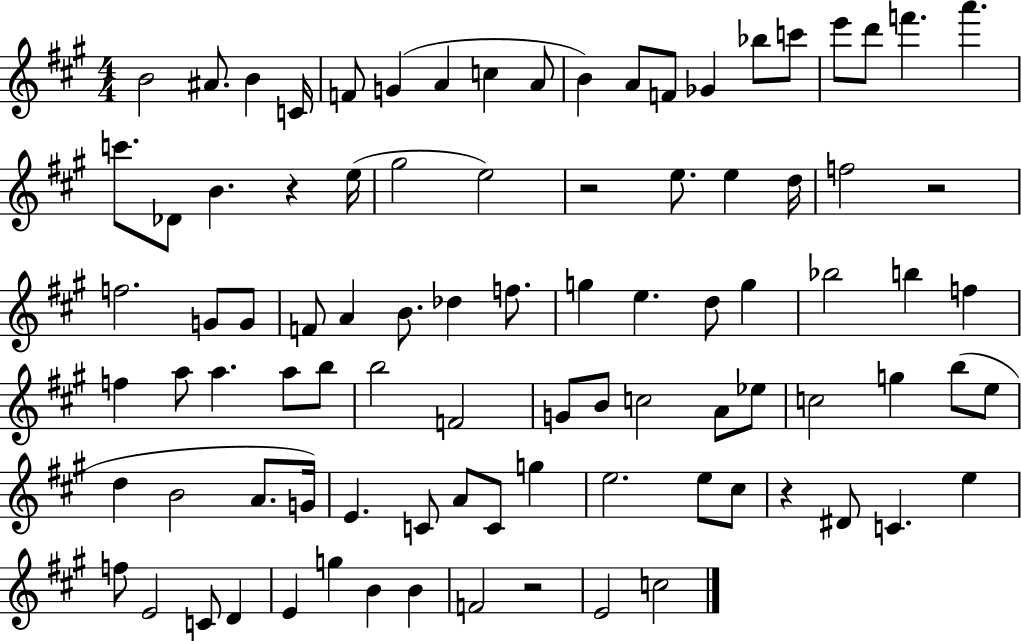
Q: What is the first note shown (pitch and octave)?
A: B4